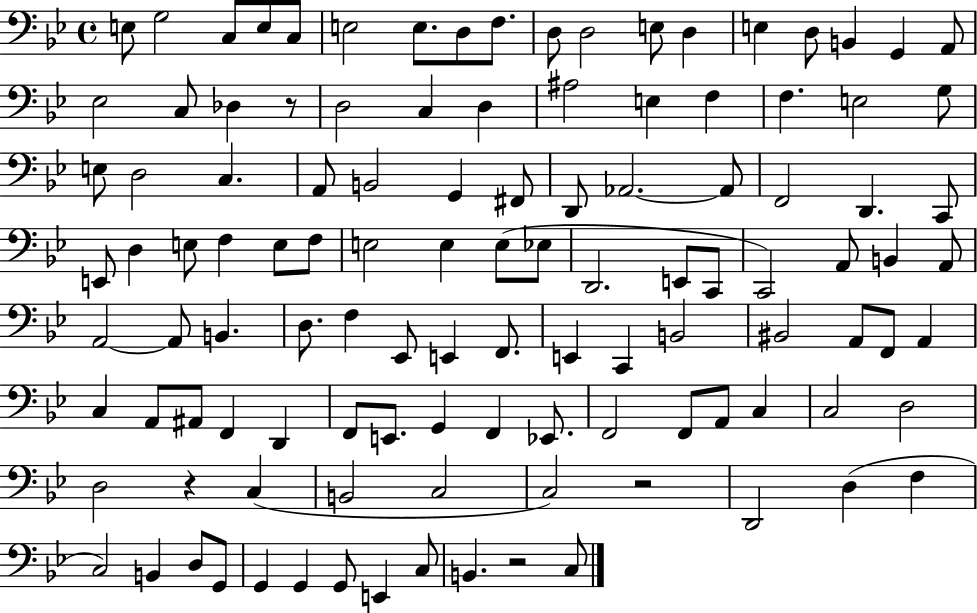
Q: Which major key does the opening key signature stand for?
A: Bb major